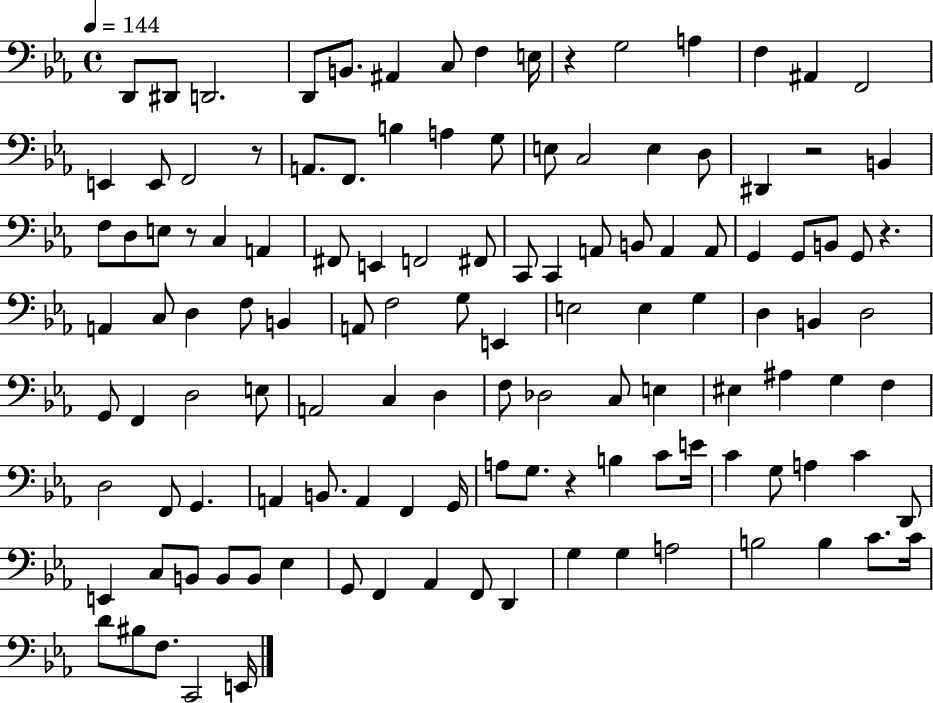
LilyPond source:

{
  \clef bass
  \time 4/4
  \defaultTimeSignature
  \key ees \major
  \tempo 4 = 144
  d,8 dis,8 d,2. | d,8 b,8. ais,4 c8 f4 e16 | r4 g2 a4 | f4 ais,4 f,2 | \break e,4 e,8 f,2 r8 | a,8. f,8. b4 a4 g8 | e8 c2 e4 d8 | dis,4 r2 b,4 | \break f8 d8 e8 r8 c4 a,4 | fis,8 e,4 f,2 fis,8 | c,8 c,4 a,8 b,8 a,4 a,8 | g,4 g,8 b,8 g,8 r4. | \break a,4 c8 d4 f8 b,4 | a,8 f2 g8 e,4 | e2 e4 g4 | d4 b,4 d2 | \break g,8 f,4 d2 e8 | a,2 c4 d4 | f8 des2 c8 e4 | eis4 ais4 g4 f4 | \break d2 f,8 g,4. | a,4 b,8. a,4 f,4 g,16 | a8 g8. r4 b4 c'8 e'16 | c'4 g8 a4 c'4 d,8 | \break e,4 c8 b,8 b,8 b,8 ees4 | g,8 f,4 aes,4 f,8 d,4 | g4 g4 a2 | b2 b4 c'8. c'16 | \break d'8 bis8 f8. c,2 e,16 | \bar "|."
}